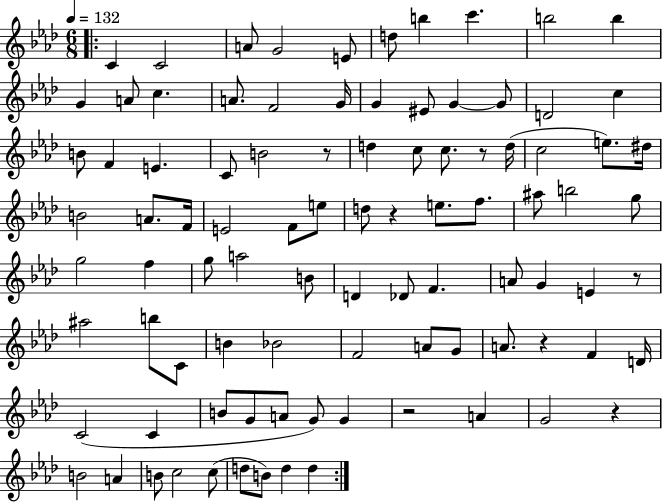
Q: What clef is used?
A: treble